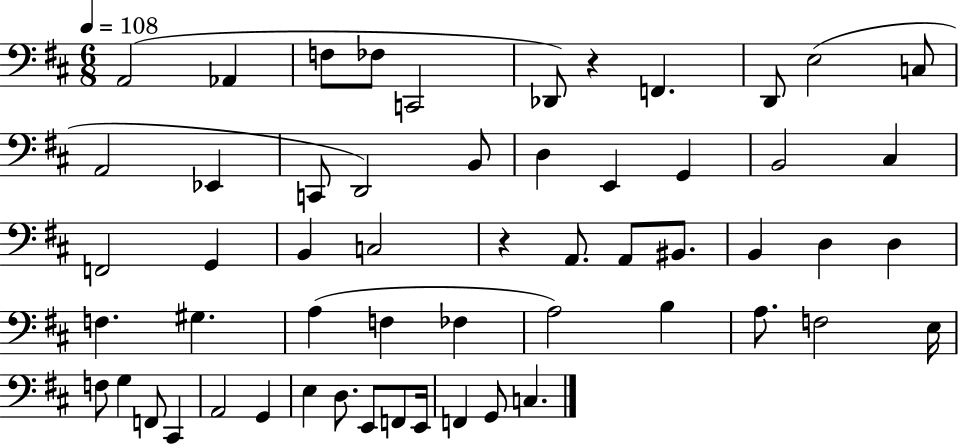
{
  \clef bass
  \numericTimeSignature
  \time 6/8
  \key d \major
  \tempo 4 = 108
  a,2( aes,4 | f8 fes8 c,2 | des,8) r4 f,4. | d,8 e2( c8 | \break a,2 ees,4 | c,8 d,2) b,8 | d4 e,4 g,4 | b,2 cis4 | \break f,2 g,4 | b,4 c2 | r4 a,8. a,8 bis,8. | b,4 d4 d4 | \break f4. gis4. | a4( f4 fes4 | a2) b4 | a8. f2 e16 | \break f8 g4 f,8 cis,4 | a,2 g,4 | e4 d8. e,8 f,8 e,16 | f,4 g,8 c4. | \break \bar "|."
}